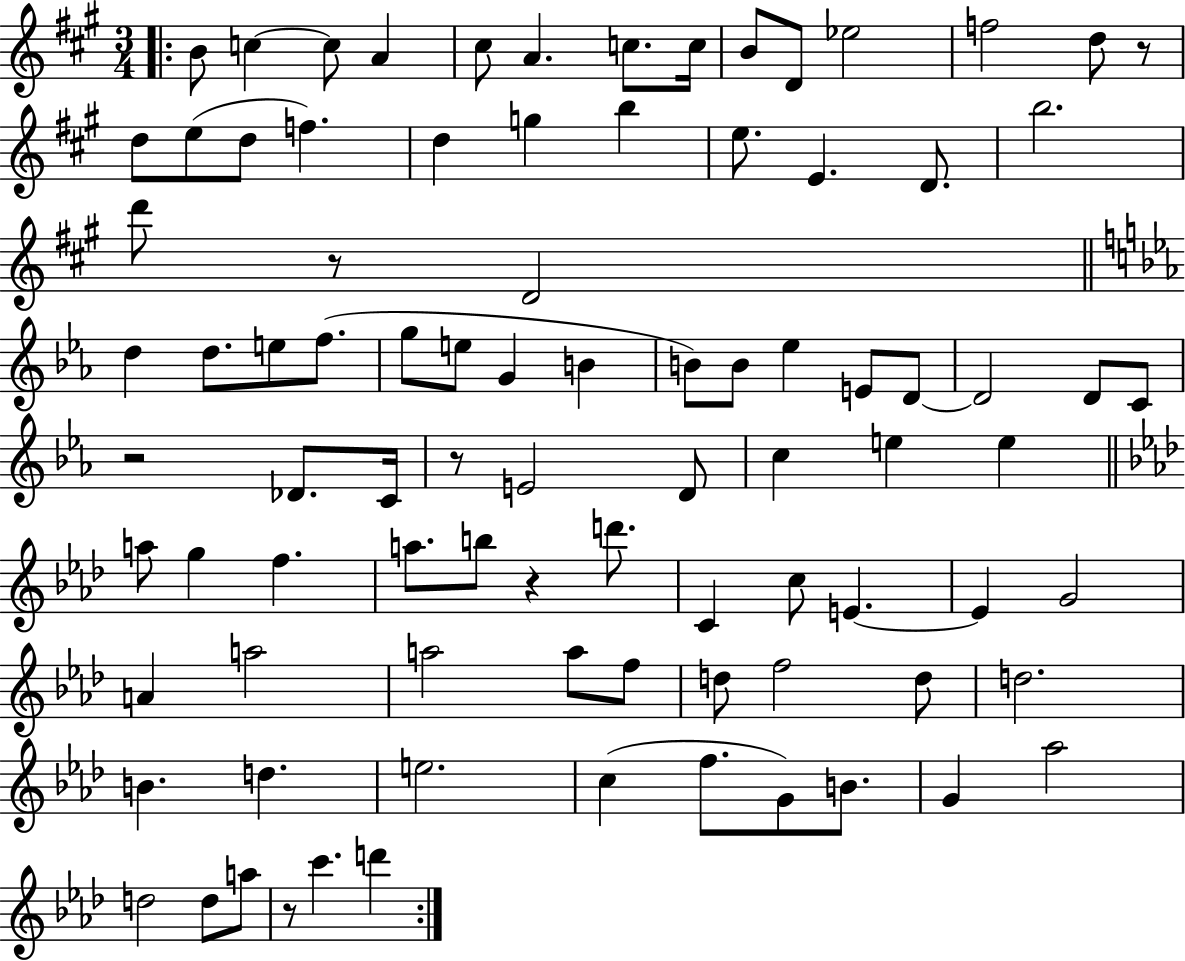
{
  \clef treble
  \numericTimeSignature
  \time 3/4
  \key a \major
  \repeat volta 2 { \bar ".|:" b'8 c''4~ c''8 a'4 | cis''8 a'4. c''8. c''16 | b'8 d'8 ees''2 | f''2 d''8 r8 | \break d''8 e''8( d''8 f''4.) | d''4 g''4 b''4 | e''8. e'4. d'8. | b''2. | \break d'''8 r8 d'2 | \bar "||" \break \key ees \major d''4 d''8. e''8 f''8.( | g''8 e''8 g'4 b'4 | b'8) b'8 ees''4 e'8 d'8~ | d'2 d'8 c'8 | \break r2 des'8. c'16 | r8 e'2 d'8 | c''4 e''4 e''4 | \bar "||" \break \key f \minor a''8 g''4 f''4. | a''8. b''8 r4 d'''8. | c'4 c''8 e'4.~ | e'4 g'2 | \break a'4 a''2 | a''2 a''8 f''8 | d''8 f''2 d''8 | d''2. | \break b'4. d''4. | e''2. | c''4( f''8. g'8) b'8. | g'4 aes''2 | \break d''2 d''8 a''8 | r8 c'''4. d'''4 | }
}